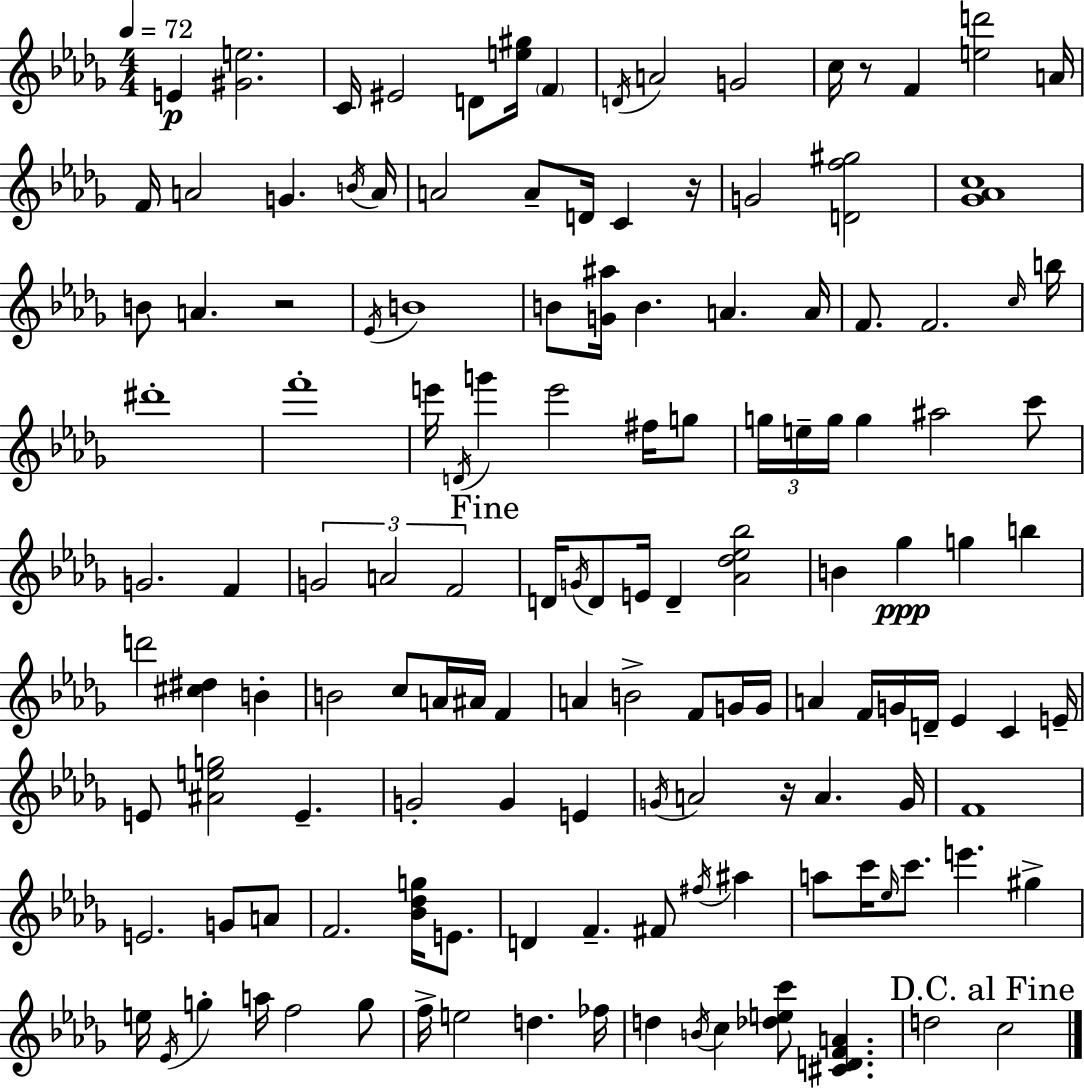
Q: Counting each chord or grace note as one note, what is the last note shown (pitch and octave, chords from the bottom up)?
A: C5